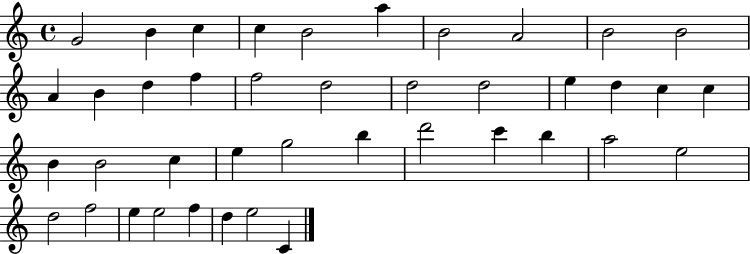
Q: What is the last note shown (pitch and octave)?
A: C4